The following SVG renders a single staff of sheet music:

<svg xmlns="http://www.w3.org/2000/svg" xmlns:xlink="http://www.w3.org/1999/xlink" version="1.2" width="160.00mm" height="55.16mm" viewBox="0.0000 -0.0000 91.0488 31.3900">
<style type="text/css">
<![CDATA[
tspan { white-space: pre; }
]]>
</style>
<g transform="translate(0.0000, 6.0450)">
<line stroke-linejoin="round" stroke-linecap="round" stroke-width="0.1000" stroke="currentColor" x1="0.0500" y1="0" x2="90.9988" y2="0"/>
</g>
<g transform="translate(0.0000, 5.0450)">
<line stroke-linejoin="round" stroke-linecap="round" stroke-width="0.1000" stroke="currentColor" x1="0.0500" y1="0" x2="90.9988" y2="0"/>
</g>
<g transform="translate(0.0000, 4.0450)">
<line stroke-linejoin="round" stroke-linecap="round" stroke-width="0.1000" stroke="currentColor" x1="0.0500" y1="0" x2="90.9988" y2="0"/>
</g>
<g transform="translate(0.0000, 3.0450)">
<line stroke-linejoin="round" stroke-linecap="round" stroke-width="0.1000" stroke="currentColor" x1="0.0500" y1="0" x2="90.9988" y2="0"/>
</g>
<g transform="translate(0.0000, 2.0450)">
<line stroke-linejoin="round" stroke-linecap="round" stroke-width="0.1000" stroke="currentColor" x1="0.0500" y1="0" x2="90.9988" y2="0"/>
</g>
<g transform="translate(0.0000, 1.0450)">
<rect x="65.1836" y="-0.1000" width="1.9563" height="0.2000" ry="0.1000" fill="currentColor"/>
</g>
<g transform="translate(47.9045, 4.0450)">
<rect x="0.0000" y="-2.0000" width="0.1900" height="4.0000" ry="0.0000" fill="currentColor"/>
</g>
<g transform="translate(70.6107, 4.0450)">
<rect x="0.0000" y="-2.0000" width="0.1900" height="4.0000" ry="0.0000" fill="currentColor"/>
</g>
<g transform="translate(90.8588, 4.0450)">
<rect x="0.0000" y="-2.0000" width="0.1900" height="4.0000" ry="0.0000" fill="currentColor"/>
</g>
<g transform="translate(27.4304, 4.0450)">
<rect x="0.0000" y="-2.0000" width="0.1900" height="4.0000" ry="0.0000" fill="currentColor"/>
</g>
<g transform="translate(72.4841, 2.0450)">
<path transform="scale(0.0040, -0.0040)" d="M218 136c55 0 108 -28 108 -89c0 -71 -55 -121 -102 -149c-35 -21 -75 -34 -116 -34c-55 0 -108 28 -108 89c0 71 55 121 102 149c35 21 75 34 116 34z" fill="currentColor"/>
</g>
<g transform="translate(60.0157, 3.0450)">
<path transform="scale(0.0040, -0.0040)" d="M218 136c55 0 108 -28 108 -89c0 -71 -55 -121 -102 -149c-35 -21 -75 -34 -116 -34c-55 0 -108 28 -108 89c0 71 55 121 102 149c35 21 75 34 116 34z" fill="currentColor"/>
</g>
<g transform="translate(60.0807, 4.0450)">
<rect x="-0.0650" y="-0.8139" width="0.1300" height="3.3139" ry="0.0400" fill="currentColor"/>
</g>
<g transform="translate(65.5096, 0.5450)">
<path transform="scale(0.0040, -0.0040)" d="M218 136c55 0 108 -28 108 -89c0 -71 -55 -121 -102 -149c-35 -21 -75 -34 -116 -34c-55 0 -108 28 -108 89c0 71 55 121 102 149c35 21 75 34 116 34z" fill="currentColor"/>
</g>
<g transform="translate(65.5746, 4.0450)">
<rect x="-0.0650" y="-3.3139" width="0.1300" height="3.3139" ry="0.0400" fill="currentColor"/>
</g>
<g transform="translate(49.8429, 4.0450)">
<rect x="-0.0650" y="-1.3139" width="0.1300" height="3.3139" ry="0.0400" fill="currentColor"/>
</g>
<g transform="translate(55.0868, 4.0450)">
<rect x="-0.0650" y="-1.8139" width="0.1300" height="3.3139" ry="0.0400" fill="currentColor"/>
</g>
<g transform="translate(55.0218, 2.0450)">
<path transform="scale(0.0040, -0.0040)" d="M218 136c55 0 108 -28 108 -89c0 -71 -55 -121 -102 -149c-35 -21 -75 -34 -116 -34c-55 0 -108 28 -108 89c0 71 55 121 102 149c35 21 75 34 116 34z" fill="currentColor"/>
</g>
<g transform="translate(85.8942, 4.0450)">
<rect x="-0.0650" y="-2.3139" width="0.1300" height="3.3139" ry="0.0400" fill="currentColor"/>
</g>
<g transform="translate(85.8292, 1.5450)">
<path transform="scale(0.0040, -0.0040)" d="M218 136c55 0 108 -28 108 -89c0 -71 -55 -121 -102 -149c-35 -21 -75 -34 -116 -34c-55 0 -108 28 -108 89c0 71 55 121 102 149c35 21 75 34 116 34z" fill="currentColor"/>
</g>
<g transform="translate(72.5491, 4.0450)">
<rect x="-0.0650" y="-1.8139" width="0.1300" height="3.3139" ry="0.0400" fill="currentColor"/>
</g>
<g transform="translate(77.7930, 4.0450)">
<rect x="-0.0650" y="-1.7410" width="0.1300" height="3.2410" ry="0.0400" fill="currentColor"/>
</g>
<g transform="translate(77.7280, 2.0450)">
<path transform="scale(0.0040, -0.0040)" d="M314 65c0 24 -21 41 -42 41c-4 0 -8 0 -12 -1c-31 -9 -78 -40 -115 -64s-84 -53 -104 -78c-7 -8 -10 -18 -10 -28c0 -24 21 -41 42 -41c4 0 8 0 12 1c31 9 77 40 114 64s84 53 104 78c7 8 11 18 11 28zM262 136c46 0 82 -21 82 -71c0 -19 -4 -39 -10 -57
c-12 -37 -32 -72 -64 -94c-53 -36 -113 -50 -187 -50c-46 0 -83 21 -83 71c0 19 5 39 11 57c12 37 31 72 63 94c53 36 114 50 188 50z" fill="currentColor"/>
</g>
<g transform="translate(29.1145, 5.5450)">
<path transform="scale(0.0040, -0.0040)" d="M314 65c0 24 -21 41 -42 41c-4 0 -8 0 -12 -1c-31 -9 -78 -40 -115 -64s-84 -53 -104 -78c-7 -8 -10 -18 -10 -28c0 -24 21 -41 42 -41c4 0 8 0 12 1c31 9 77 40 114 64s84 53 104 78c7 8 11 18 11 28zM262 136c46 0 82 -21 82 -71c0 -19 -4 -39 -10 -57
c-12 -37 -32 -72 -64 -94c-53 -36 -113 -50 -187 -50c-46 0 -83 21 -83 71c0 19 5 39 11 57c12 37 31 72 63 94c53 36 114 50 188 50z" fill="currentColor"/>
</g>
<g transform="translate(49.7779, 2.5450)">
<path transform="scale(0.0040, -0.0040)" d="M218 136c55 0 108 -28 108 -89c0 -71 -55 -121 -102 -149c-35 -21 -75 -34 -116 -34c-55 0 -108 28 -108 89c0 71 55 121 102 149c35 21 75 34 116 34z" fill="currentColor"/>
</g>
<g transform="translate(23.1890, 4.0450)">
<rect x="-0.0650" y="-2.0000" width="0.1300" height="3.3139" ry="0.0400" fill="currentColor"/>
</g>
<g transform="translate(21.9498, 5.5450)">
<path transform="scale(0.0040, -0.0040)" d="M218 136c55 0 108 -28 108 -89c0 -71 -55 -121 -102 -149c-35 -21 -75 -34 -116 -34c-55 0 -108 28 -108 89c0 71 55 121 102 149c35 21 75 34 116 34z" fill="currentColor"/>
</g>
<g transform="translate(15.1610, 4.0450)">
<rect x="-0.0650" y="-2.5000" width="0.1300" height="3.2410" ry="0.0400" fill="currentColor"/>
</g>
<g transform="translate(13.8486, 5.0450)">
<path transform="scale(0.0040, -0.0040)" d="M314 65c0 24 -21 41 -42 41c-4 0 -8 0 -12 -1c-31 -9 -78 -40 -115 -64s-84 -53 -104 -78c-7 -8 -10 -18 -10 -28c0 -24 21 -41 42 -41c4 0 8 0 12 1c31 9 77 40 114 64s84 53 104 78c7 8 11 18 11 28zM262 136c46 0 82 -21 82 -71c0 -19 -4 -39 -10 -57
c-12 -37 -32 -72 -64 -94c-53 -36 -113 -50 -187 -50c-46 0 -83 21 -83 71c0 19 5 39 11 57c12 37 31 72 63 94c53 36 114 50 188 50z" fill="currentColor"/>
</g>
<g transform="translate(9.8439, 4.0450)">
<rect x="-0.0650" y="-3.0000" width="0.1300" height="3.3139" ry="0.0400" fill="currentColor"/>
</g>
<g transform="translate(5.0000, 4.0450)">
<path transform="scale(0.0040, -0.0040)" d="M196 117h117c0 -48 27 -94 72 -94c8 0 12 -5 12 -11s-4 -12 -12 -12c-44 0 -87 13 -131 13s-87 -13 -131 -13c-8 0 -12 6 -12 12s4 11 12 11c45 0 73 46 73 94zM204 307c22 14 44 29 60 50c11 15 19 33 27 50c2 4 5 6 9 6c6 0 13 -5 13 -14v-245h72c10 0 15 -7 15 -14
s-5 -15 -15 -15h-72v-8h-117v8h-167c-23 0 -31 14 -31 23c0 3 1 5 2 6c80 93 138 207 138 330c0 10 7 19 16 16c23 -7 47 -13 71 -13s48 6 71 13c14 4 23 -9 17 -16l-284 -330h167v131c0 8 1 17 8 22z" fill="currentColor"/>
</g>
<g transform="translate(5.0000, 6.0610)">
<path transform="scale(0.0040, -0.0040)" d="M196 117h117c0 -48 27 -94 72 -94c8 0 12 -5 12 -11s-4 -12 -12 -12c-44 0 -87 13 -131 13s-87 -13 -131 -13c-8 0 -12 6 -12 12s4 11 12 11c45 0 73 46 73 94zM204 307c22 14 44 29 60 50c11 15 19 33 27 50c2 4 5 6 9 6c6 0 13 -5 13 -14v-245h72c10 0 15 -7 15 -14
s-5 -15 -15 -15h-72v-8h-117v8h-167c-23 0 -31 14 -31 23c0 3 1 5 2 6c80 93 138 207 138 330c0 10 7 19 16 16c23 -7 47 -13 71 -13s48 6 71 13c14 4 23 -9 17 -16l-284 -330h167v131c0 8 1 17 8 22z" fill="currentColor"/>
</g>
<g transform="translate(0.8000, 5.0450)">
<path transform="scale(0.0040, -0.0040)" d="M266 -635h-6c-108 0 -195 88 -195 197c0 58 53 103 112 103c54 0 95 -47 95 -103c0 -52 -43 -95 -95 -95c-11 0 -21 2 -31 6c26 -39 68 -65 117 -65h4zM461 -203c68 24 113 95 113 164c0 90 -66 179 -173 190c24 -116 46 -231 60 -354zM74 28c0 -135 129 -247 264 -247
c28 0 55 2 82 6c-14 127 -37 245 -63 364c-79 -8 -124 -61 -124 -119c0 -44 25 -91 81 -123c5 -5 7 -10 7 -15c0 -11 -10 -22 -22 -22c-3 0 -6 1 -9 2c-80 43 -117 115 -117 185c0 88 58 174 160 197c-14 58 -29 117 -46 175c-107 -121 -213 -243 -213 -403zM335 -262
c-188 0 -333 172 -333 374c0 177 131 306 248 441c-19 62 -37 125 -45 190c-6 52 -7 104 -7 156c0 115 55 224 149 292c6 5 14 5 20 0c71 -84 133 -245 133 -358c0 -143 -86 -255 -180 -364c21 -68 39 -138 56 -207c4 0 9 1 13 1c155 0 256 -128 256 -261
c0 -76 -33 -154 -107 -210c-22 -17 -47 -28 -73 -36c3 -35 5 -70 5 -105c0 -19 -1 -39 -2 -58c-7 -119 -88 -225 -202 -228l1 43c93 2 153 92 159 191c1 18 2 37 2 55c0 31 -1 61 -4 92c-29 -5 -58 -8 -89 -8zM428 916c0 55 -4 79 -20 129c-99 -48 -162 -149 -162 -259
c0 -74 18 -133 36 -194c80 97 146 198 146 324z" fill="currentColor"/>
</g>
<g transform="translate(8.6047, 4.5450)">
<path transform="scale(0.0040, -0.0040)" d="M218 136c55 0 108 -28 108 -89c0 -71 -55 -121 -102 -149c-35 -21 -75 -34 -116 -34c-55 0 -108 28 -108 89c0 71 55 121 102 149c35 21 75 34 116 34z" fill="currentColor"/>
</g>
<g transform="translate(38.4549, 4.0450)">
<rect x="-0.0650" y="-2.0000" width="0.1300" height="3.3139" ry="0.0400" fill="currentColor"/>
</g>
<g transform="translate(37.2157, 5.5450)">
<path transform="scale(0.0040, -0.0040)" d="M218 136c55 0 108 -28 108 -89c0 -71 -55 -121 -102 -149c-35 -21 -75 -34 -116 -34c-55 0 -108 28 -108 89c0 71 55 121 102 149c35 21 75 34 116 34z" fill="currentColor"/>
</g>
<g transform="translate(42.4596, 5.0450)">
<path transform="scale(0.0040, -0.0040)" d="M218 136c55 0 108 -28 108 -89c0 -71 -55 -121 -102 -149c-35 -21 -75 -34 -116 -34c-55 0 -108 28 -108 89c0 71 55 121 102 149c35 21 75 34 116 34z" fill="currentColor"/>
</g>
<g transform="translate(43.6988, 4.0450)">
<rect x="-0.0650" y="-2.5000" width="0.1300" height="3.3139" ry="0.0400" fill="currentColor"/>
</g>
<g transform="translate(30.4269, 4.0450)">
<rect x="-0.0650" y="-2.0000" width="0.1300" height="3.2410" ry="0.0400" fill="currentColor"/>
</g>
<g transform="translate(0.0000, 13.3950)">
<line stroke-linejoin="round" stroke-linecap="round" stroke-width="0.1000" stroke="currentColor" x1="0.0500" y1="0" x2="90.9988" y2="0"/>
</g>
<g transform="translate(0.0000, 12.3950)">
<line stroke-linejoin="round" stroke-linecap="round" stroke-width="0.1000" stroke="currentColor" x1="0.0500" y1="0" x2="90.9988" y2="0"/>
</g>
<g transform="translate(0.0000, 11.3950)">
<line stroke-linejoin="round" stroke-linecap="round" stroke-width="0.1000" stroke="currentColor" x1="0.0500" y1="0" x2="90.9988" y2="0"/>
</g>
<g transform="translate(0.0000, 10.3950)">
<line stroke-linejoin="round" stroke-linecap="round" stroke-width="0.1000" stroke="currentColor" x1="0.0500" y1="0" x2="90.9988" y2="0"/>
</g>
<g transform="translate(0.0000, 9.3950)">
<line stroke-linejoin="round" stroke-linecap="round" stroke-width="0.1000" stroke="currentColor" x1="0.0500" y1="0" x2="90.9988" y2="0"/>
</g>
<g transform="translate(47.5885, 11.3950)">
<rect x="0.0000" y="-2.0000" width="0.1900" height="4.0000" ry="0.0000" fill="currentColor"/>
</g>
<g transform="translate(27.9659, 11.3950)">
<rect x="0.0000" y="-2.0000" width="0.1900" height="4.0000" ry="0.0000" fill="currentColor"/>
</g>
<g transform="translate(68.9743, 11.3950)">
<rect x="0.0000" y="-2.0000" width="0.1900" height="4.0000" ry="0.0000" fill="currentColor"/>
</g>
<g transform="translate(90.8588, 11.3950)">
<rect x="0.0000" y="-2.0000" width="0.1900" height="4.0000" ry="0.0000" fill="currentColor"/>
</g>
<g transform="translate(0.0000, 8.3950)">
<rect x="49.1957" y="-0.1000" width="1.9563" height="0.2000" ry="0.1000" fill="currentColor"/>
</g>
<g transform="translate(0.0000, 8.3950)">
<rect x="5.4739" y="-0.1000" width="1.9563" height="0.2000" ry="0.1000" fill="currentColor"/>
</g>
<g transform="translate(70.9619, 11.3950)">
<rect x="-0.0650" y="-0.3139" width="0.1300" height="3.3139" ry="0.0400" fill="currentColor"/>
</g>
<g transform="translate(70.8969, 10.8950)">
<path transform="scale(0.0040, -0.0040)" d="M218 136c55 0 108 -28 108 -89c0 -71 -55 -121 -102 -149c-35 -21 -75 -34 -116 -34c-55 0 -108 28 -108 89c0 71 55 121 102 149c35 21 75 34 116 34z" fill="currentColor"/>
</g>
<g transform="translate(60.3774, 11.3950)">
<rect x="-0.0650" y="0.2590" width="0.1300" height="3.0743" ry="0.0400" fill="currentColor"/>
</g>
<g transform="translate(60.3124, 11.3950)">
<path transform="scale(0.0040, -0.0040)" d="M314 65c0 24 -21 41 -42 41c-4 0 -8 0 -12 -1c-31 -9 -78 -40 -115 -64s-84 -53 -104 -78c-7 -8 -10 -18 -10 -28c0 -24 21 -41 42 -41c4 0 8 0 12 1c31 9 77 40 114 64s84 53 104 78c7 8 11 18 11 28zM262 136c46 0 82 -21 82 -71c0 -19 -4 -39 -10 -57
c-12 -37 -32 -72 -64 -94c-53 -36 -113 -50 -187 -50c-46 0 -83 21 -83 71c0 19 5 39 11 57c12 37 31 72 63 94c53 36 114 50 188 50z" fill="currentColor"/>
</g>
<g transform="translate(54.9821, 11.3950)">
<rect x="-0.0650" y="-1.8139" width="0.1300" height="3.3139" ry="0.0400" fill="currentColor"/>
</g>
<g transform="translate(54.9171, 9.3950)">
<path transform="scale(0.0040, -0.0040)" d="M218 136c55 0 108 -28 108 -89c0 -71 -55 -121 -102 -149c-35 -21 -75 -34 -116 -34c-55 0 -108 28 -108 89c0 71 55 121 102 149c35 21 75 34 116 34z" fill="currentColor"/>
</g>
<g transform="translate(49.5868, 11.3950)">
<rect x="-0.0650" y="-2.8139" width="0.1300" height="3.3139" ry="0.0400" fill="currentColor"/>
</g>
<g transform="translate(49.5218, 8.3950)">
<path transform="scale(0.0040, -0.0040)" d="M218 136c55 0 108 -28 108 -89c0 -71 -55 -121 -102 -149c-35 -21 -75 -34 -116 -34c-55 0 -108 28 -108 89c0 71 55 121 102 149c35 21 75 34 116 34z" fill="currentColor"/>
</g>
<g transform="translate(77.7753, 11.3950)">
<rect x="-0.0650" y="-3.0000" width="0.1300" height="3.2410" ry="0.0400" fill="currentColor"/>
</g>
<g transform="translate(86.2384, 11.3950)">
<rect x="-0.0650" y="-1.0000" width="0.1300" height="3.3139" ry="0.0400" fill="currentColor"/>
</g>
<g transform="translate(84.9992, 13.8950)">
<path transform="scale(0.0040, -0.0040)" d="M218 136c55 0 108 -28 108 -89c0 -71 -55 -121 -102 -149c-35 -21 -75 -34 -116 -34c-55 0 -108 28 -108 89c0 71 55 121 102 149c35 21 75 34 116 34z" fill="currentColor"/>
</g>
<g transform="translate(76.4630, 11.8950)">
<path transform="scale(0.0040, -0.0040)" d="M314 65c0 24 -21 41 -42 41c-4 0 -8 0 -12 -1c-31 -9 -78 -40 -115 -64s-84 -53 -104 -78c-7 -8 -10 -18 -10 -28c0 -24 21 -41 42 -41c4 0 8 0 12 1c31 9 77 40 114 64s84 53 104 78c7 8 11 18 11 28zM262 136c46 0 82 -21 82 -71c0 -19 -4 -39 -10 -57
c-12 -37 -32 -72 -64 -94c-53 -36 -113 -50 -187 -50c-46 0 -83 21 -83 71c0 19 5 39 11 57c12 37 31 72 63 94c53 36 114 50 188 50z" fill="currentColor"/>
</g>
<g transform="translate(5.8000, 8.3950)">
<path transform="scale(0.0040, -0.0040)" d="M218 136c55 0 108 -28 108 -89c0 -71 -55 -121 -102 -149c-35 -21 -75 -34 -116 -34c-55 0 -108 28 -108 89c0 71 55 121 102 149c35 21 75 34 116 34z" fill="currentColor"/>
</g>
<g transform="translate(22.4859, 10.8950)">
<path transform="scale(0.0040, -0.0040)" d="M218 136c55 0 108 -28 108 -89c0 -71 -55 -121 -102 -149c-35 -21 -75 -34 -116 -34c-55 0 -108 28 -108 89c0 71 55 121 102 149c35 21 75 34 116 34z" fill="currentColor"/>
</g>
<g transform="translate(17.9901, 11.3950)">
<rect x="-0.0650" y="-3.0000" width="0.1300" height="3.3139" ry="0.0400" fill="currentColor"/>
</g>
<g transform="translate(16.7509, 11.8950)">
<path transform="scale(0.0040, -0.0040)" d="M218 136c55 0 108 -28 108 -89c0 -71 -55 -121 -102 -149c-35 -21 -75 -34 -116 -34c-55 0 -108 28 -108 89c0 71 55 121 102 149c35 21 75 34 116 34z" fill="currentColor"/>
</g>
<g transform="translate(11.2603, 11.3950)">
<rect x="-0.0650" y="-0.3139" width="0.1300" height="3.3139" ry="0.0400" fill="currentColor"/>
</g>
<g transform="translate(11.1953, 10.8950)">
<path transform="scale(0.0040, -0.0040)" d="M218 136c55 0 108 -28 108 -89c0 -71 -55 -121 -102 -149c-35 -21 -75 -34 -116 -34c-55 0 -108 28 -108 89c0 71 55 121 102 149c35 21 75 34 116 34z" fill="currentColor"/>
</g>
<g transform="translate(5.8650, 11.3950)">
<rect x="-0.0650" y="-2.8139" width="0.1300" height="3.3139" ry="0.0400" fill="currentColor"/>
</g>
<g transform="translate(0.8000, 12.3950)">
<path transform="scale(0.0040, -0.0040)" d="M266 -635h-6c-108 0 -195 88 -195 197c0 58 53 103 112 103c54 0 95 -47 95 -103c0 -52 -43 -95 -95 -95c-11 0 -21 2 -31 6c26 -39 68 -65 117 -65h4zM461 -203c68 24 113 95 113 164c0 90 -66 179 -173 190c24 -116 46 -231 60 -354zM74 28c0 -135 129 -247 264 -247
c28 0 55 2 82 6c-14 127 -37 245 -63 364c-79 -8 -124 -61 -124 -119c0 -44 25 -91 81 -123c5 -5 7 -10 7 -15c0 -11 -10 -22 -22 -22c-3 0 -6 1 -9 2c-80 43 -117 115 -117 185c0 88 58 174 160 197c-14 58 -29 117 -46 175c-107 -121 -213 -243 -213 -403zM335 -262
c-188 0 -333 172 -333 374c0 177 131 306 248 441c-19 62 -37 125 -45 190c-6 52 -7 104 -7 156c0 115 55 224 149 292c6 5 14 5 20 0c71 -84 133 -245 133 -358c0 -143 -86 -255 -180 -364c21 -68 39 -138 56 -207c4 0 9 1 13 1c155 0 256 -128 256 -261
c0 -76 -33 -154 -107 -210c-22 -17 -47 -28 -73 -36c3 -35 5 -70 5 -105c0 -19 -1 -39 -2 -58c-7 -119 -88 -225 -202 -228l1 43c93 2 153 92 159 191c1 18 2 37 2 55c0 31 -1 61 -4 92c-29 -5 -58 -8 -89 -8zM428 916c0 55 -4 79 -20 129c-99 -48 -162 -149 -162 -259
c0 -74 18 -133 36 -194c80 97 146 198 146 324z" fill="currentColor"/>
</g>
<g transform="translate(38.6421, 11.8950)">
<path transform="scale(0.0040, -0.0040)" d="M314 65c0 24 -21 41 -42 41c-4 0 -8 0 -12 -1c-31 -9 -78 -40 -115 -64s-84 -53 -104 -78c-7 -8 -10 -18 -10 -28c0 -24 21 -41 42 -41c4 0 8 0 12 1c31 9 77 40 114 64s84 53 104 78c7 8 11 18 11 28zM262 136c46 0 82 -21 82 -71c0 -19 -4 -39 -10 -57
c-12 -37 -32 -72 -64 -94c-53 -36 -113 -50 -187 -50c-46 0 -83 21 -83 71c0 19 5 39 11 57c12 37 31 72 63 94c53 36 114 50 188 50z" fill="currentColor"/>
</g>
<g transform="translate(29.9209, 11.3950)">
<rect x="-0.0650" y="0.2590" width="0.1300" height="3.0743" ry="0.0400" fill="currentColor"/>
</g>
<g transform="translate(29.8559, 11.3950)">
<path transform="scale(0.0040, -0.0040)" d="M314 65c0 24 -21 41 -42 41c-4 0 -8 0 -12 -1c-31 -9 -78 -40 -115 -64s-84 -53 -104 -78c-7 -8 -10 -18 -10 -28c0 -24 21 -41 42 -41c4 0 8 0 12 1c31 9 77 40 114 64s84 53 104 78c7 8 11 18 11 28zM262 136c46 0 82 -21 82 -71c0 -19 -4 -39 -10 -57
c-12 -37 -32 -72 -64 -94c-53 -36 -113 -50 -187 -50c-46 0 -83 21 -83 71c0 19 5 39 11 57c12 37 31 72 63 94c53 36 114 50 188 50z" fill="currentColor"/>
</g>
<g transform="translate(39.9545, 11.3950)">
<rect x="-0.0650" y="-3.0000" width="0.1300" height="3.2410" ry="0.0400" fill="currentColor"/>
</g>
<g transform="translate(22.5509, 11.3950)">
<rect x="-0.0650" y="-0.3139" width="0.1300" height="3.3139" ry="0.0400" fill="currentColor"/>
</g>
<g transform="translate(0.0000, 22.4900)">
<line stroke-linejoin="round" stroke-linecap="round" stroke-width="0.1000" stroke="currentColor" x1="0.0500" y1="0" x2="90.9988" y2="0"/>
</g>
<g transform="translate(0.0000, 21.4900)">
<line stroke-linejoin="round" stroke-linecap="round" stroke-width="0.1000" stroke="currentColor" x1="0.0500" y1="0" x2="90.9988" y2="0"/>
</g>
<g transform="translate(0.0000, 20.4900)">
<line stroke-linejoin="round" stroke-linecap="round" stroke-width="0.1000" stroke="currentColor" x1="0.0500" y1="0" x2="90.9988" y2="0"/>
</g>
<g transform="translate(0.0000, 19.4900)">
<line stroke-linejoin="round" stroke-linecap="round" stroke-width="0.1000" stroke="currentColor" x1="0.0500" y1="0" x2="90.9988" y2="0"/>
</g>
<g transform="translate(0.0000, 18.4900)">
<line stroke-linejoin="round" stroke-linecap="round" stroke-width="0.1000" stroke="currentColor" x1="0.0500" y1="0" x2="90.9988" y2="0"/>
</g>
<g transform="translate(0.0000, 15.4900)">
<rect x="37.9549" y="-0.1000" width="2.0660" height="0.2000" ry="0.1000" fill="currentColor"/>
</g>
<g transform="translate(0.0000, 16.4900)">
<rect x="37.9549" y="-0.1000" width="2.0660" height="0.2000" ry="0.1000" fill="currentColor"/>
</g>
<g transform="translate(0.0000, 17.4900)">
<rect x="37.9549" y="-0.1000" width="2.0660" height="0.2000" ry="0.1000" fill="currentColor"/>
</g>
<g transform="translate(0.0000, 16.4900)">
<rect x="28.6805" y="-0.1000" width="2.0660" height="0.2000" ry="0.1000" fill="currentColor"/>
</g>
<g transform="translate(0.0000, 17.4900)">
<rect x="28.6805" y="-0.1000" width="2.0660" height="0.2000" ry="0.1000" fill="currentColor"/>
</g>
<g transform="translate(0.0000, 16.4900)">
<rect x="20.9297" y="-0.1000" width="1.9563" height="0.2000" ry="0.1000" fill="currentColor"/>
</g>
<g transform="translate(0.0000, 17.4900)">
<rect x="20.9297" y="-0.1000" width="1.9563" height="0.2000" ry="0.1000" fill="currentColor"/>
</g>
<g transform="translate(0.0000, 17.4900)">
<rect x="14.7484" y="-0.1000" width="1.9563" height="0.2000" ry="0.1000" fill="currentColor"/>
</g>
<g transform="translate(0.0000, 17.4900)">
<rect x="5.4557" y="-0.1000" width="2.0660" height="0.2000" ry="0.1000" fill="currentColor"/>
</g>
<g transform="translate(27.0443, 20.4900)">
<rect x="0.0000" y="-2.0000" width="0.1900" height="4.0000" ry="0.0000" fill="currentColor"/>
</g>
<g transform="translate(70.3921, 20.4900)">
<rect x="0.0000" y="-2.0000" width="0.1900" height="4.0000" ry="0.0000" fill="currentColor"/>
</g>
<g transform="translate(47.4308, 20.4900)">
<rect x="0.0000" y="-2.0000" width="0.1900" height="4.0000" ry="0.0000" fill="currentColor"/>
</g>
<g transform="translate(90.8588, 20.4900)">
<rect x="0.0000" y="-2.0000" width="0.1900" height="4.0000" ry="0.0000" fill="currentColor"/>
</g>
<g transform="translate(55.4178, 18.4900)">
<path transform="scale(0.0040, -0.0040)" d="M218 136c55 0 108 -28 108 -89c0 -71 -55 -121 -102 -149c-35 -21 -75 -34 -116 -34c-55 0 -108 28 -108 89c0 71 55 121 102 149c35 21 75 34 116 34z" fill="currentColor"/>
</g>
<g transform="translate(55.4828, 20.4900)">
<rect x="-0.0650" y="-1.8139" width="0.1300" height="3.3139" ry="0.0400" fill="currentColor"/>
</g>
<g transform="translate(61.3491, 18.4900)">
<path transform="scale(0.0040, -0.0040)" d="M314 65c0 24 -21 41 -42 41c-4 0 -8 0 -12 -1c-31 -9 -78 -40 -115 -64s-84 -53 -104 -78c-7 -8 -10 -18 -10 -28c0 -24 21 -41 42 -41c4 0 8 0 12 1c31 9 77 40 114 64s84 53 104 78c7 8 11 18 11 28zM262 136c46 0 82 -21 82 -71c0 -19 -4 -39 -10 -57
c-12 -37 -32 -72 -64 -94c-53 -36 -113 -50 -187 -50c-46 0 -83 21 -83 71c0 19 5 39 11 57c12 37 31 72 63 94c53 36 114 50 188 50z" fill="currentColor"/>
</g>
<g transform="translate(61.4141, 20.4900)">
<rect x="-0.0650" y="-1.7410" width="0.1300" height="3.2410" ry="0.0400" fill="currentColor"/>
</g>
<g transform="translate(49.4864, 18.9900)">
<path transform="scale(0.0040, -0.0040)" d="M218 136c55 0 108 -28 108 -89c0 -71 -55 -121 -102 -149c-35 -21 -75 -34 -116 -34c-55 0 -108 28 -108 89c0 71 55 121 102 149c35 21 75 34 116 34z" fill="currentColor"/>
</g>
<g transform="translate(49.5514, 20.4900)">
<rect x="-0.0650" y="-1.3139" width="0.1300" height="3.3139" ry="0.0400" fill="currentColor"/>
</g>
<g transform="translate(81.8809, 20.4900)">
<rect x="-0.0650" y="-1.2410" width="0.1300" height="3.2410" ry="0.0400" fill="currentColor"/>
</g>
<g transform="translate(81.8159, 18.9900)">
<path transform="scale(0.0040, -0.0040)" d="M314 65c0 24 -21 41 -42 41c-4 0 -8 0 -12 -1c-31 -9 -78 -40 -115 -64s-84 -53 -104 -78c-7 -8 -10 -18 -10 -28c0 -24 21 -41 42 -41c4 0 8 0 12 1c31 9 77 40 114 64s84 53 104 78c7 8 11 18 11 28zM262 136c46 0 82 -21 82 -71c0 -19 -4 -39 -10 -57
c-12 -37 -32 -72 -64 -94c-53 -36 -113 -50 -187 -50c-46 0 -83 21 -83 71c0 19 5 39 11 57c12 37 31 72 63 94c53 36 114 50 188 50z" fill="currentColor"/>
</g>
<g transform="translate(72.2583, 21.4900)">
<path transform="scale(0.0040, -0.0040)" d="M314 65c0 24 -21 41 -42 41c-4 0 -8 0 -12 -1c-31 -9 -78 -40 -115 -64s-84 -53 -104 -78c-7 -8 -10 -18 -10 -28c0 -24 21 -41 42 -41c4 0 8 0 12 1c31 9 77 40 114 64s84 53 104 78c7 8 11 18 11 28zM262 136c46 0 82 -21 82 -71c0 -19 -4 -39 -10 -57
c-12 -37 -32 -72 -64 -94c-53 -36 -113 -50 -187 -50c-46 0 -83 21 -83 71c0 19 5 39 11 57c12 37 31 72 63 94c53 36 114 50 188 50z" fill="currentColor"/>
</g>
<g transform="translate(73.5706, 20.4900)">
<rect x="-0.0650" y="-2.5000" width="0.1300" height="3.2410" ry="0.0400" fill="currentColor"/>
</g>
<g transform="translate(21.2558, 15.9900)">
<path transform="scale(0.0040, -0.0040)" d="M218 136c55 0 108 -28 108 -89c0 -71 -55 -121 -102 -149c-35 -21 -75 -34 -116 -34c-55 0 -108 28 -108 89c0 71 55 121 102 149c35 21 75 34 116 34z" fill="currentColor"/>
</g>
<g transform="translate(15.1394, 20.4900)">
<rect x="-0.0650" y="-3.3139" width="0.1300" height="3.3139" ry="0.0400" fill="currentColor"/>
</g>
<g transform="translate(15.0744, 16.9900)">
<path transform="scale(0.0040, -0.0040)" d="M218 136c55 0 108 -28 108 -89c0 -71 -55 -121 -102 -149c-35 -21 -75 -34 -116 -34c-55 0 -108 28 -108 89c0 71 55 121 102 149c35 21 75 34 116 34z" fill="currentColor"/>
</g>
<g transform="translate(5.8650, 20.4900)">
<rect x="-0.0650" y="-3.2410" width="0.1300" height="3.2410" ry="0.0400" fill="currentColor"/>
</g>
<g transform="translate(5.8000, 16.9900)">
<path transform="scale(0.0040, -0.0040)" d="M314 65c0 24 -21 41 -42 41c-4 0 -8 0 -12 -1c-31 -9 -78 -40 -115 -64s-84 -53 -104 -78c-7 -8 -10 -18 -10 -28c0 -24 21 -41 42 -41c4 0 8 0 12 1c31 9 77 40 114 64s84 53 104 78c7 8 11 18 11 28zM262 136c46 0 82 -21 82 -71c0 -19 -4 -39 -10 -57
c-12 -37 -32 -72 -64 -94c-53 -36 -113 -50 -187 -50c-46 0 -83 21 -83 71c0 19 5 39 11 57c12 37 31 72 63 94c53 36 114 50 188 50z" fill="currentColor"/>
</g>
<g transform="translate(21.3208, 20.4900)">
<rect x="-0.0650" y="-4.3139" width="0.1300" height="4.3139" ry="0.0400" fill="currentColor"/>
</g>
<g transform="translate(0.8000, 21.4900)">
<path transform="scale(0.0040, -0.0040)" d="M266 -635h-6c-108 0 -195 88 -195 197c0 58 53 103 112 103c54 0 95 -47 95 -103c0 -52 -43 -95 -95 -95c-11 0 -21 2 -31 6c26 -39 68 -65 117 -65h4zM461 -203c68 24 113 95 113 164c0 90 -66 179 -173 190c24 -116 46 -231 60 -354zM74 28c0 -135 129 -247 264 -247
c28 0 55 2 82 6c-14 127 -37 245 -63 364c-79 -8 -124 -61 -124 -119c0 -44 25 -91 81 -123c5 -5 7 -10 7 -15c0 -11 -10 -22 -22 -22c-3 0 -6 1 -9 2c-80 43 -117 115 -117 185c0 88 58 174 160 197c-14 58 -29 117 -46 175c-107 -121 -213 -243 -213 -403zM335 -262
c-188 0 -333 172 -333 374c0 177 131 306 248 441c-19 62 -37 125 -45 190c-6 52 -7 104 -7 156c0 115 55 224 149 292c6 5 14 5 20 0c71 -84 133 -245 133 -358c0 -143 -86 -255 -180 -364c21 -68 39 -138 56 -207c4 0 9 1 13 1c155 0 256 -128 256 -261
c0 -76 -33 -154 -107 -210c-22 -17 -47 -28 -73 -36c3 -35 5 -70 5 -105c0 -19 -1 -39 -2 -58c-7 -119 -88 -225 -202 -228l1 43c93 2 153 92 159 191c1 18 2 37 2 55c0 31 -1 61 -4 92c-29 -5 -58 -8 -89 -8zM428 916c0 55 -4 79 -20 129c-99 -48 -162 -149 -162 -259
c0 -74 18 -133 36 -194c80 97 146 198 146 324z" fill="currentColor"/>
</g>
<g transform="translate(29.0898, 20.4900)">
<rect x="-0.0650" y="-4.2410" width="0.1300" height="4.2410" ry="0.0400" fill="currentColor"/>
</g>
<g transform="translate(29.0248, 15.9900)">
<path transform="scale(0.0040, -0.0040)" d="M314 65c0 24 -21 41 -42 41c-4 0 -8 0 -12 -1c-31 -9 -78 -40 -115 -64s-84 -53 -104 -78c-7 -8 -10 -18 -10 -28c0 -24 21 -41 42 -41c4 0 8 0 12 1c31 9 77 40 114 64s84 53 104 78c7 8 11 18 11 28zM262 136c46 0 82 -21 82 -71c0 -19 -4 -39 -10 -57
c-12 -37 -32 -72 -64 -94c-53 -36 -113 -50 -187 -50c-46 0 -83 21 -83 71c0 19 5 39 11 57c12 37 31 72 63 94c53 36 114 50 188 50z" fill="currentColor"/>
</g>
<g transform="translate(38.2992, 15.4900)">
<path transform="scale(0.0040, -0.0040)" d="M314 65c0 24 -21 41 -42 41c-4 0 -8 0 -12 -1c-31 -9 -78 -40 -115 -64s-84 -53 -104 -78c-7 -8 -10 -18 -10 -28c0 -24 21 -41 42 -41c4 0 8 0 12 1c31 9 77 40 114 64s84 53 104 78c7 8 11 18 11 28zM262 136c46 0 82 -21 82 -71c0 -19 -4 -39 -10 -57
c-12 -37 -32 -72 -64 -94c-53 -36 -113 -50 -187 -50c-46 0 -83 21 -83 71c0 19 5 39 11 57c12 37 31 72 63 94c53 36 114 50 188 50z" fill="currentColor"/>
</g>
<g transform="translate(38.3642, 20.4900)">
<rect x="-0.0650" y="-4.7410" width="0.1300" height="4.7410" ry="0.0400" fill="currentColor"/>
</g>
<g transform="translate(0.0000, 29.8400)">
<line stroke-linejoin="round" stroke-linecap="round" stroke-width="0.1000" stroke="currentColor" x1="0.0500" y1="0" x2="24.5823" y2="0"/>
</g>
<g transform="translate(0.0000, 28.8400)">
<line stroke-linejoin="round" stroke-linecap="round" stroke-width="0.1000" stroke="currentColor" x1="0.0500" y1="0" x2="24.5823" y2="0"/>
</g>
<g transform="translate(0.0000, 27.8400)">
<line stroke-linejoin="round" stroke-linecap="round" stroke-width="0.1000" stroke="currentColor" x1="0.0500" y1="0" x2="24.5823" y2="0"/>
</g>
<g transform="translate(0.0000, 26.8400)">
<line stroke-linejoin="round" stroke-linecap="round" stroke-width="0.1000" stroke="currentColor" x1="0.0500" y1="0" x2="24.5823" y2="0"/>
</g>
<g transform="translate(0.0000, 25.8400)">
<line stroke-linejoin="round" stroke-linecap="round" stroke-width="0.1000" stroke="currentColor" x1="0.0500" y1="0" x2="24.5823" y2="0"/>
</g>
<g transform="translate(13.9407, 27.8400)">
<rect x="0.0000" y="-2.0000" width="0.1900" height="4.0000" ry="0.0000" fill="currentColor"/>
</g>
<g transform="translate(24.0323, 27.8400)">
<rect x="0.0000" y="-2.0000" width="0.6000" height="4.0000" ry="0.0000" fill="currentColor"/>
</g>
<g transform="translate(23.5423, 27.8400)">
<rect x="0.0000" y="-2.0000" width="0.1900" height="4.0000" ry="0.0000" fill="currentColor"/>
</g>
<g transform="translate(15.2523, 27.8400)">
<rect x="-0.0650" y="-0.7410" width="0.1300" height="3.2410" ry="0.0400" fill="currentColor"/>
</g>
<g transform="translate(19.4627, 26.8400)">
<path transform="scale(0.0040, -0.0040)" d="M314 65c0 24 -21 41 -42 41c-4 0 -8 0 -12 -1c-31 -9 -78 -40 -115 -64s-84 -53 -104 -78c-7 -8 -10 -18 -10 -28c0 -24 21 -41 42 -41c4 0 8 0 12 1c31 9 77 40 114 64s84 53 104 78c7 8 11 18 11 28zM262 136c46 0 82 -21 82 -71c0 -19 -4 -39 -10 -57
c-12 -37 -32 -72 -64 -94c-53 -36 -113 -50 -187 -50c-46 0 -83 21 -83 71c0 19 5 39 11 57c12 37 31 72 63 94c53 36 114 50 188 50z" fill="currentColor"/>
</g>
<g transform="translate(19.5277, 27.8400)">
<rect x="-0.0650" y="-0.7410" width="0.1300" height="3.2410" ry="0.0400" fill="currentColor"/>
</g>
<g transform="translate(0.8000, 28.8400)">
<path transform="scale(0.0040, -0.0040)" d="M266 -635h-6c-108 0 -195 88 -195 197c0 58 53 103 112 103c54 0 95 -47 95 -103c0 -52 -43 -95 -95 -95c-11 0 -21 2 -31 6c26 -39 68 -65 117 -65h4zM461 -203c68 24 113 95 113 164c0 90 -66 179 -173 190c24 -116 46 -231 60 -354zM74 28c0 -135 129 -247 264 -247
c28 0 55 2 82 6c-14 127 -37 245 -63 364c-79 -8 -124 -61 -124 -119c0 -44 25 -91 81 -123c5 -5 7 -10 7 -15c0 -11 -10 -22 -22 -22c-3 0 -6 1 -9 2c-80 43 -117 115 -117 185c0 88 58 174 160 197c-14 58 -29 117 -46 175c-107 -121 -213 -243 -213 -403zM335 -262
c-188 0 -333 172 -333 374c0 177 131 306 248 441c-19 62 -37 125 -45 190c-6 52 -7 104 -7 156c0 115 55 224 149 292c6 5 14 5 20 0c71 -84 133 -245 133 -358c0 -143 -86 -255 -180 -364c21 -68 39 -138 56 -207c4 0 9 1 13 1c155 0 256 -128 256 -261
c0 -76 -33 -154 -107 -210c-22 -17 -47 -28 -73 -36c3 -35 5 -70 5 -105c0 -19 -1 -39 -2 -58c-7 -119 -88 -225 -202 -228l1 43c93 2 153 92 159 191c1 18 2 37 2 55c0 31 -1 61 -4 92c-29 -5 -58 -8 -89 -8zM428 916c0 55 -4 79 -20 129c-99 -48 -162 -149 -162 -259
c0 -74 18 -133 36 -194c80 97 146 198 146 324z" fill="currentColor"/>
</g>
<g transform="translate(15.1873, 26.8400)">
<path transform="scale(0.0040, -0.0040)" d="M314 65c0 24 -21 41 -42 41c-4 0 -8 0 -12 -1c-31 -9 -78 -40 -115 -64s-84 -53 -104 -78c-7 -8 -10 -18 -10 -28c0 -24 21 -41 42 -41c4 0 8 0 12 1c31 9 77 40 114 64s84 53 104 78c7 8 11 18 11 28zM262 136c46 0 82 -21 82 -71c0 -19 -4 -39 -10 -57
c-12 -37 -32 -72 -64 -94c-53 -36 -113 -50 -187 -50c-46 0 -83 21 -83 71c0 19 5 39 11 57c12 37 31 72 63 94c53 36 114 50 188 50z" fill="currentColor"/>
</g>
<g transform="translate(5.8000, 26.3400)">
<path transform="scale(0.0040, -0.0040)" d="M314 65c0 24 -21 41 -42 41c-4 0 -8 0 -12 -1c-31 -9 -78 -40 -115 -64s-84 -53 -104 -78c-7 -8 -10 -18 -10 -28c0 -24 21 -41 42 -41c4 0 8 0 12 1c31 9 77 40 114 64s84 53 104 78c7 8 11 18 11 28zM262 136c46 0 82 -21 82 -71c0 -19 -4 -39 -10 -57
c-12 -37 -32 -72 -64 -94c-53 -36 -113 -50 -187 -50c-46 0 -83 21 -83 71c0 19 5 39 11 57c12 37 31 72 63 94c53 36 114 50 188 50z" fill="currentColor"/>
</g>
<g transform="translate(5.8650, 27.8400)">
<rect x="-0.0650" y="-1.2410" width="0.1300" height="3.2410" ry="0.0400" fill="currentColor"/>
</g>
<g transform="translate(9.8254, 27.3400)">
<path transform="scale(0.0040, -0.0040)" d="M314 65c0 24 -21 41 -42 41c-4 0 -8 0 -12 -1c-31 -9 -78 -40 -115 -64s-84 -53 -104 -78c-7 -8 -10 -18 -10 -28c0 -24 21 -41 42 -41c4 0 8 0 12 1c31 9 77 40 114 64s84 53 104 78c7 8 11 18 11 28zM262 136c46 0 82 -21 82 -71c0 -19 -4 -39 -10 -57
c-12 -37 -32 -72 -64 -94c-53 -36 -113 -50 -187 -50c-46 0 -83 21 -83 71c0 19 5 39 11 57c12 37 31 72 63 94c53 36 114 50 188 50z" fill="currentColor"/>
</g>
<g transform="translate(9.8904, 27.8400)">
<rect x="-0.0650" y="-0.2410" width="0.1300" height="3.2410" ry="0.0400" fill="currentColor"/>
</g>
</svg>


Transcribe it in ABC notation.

X:1
T:
M:4/4
L:1/8
K:C
A2 G4 F2 | F4 F2 G2 | e2 f2 d2 b2 | f2 f4 g2 |
a2 c2 A2 c2 | B4 A4 | a2 f2 B4 | c2 A4 D2 |
b4 b2 d'2 | d'4 e'4 | e2 f2 f4 | G4 e4 |
e4 c4 | d4 d4 |]